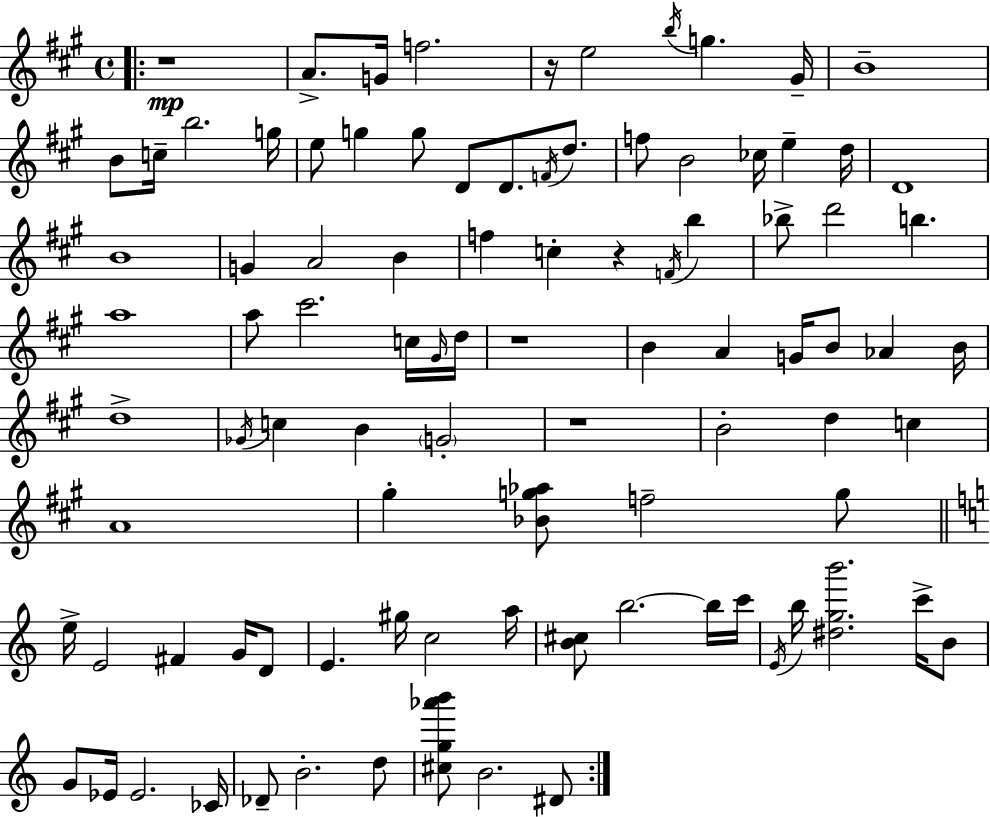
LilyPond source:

{
  \clef treble
  \time 4/4
  \defaultTimeSignature
  \key a \major
  \repeat volta 2 { \bar ".|:" r1\mp | a'8.-> g'16 f''2. | r16 e''2 \acciaccatura { b''16 } g''4. gis'16-- | b'1-- | \break b'8 c''16-- b''2. g''16 | e''8 g''4 g''8 d'8 d'8. \acciaccatura { f'16 } d''8. | f''8 b'2 ces''16 e''4-- d''16 | d'1 | \break b'1 | g'4 a'2 b'4 | f''4 c''4-. r4 \acciaccatura { f'16 } b''4 | bes''8-> d'''2 b''4. | \break a''1 | a''8 cis'''2. c''16 \grace { gis'16 } d''16 | r1 | b'4 a'4 g'16 b'8 aes'4 b'16 | \break d''1-> | \acciaccatura { ges'16 } c''4 b'4 \parenthesize g'2-. | r1 | b'2-. d''4 c''4 | \break a'1 | gis''4-. <bes' g'' aes''>8 f''2-- g''8 | \bar "||" \break \key a \minor e''16-> e'2 fis'4 g'16 d'8 | e'4. gis''16 c''2 a''16 | <b' cis''>8 b''2.~ b''16 c'''16 | \acciaccatura { e'16 } b''16 <dis'' g'' b'''>2. c'''16-> b'8 | \break g'8 ees'16 ees'2. ces'16 | des'8-- b'2.-. d''8 | <cis'' g'' aes''' b'''>8 b'2. dis'8 | }
}